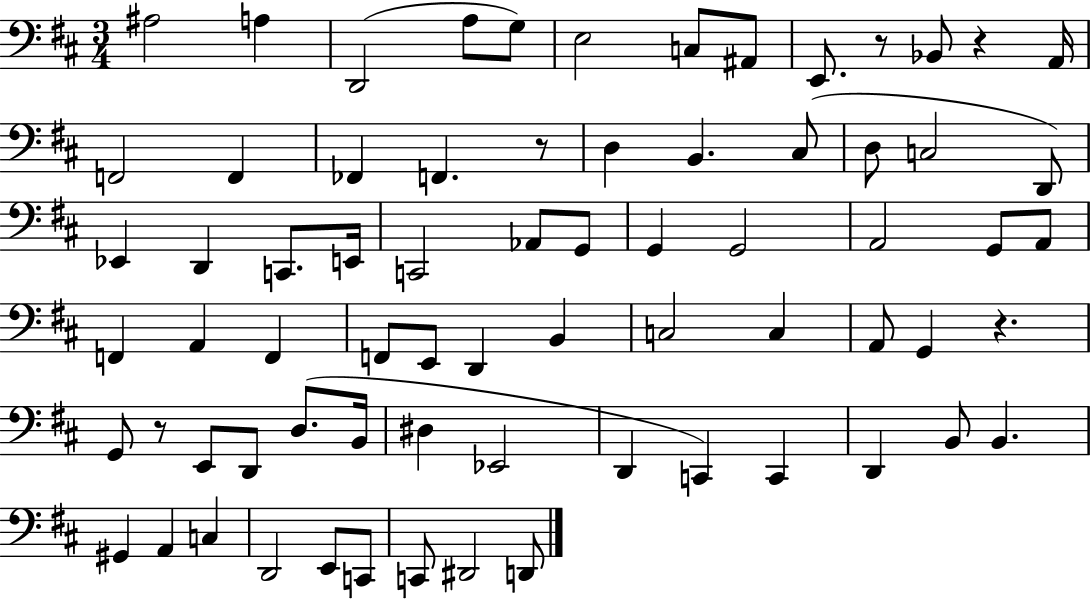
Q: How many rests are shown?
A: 5